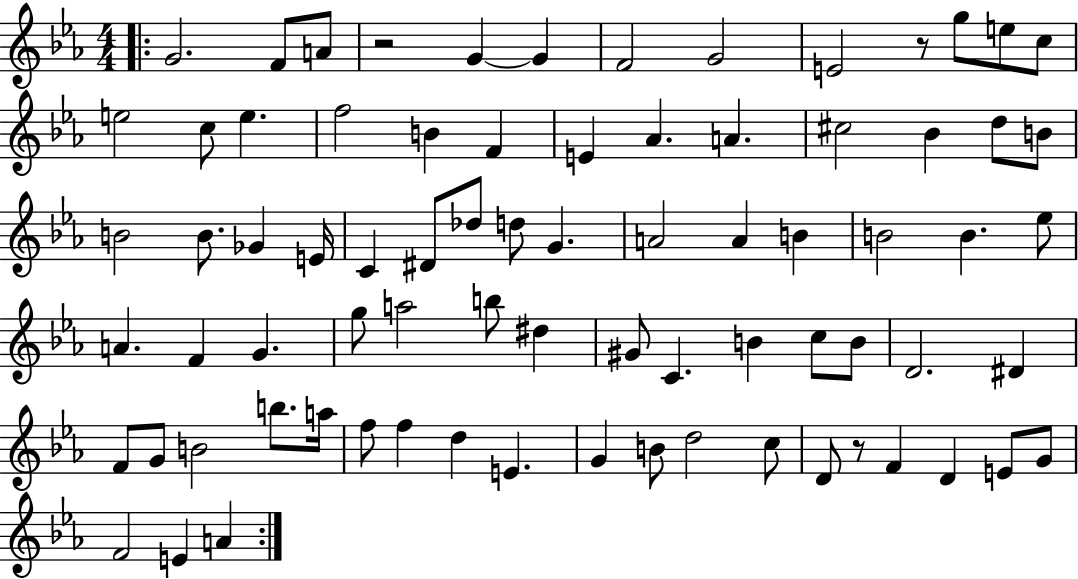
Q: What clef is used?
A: treble